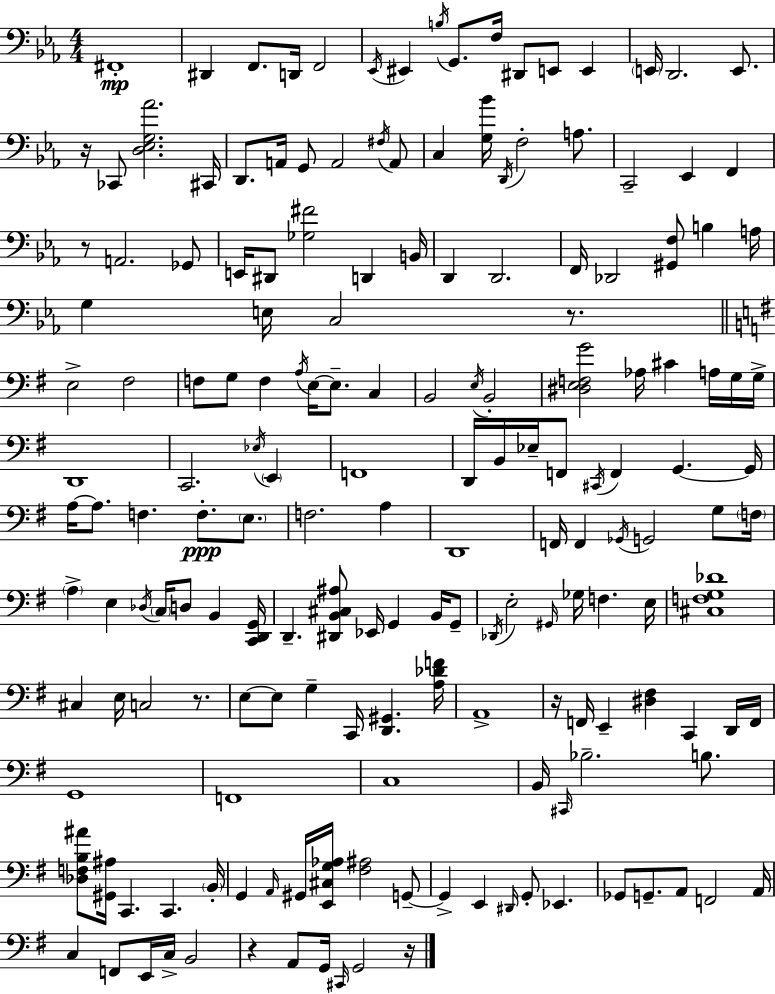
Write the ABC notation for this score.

X:1
T:
M:4/4
L:1/8
K:Cm clef=bass
!mp!.^F,,8 | ^D,,2 F,,3/2 =D,,/2 F,,4 | {/E,,/2} ^E,,2 {/=B,/2} G,,3/2 F,/2 ^D,, =E,, =E,,2 | =E,,/2 D,,6 =E,,3/2 |
z/2 _C,, [D,E,G,A]6 ^C,,/2 | D,,3/2 =A,,/2 G,, =A,,4 {/^F,/2} =A,, | C,2 [G,B]/2 {/D,,/2} .F,4 =A,3/2 | !tenuto!C,,4 E,,2 F,,2 |
z =A,,6 _G,, | =E,,/2 ^D,, [_G,^F]4 =D,,2 =B,,/2 | D,,2 D,,6 | F,,/2 _D,,4 [^G,,F,] =B,2 =A,/2 |
G,2 =E,/2 C,4 z3/2 ||
K:G clef=bass
!accent!E,4 F,4 | =F, G, =F,2 {/A,/2} E,/2- !tenuto!E,3/2 C,2 | B,,4 {/E,/2} .B,,4 | [^D,E,=F,G]4 _A,/2 ^C2 =A,/2 G,/2 !accent!G,/2 |
D,,8 | C,,6 {/_E,/2} =E,,2 | =F,,8 | D,,/2 B,,/2 !tenuto!_E,/2 =F,, {/^C,,/2} =F,,2 G,,3- G,,/2 |
A,/2- A,3/2 =F,3 !ppp!.=F,3/2 E,3/2 | =F,6 A,2 | D,,8 | =F,,/2 =F,,2 {/_G,,/2} =G,,4 =G, =F,/2 |
!accent!A,2 E,2 {/_D,/2} C,/2 =D, B,,2 [C,,=D,,G,,]/2 | !tenuto!D,,3 [^D,,B,,^C,^A,] _E,,/2 G,,2 B,,/2 !tenuto!G,, | {/_D,,/2} .E,4 {^G,,/2} _G,/2 =F,3 E,/2 | [^C,=F,G,_D]8 |
^C,2 E,/2 =C,4 z3/2 | E,- E, !tenuto!G,2 C,,/2 [D,,^G,,]3 [A,_D=F]/2 | !accent!A,,8 | z/2 =F,,/2 !tenuto!E,,2 [^D,^F,]2 C,,2 =D,,/2 =F,,/2 |
G,,8 | =F,,8 | C,8 | B,,/2 {^C,,/2} !tenuto!_B,6 =B,3/2 |
[_D,=F,B,^A] [^G,,^A,]/2 C,,3 C,,3 .B,,/2 | G,,2 {A,,/2} ^G,,/2 [E,,^C,=G,_A,]/2 [F,^A,]4 !tenuto!=G,,- | !accent!G,,2 E,,2 {^D,,/2} .G,, _E,,3 | _G,, !tenuto!=G,,3/2 A,, =F,,4 A,,/2 |
C,2 =F,, E,,/2 !accent!C,/2 B,,4 | z2 A,, G,,/2 {^C,,/2} G,,4 z/2 |]